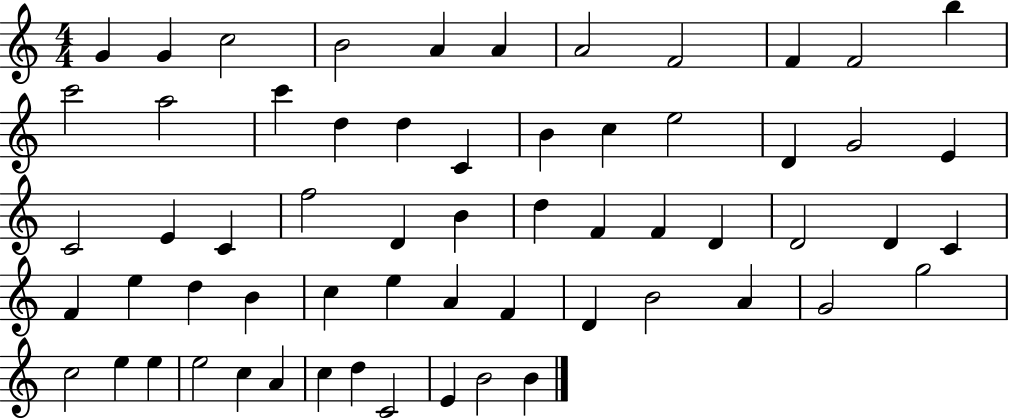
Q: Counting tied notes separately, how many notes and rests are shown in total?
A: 61